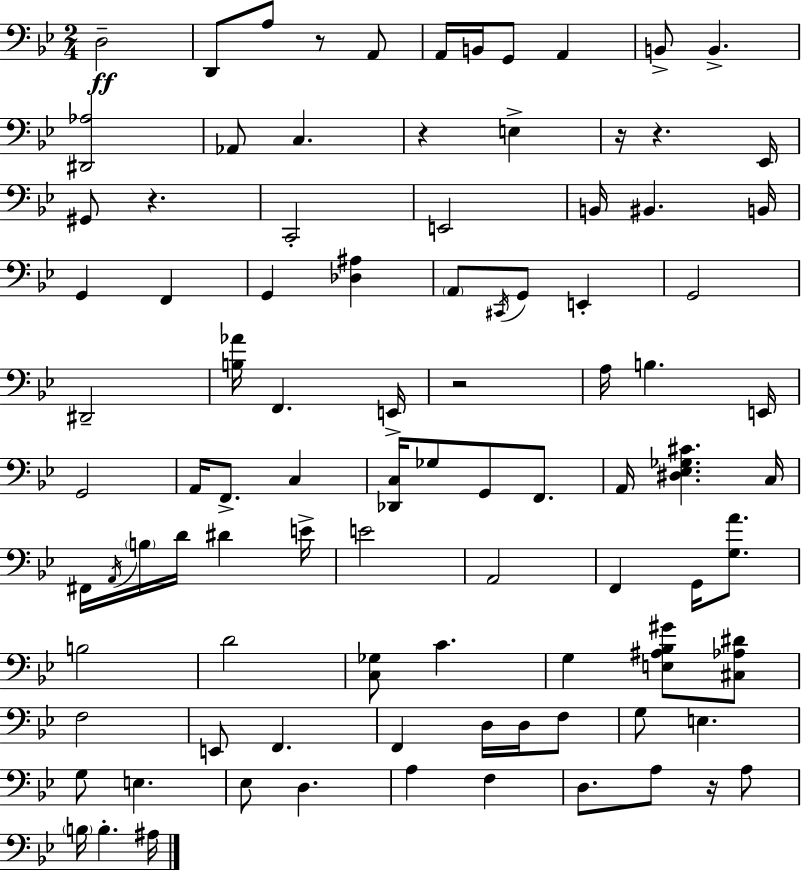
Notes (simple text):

D3/h D2/e A3/e R/e A2/e A2/s B2/s G2/e A2/q B2/e B2/q. [D#2,Ab3]/h Ab2/e C3/q. R/q E3/q R/s R/q. Eb2/s G#2/e R/q. C2/h E2/h B2/s B#2/q. B2/s G2/q F2/q G2/q [Db3,A#3]/q A2/e {C#2/s} G2/e E2/q G2/h D#2/h [B3,Ab4]/s F2/q. E2/s R/h A3/s B3/q. E2/s G2/h A2/s F2/e. C3/q [Db2,C3]/s Gb3/e G2/e F2/e. A2/s [D#3,Eb3,Gb3,C#4]/q. C3/s F#2/s {A2/s} B3/s D4/s D#4/q E4/s E4/h A2/h F2/q G2/s [G3,A4]/e. B3/h D4/h [C3,Gb3]/e C4/q. G3/q [E3,A#3,Bb3,G#4]/e [C#3,Ab3,D#4]/e F3/h E2/e F2/q. F2/q D3/s D3/s F3/e G3/e E3/q. G3/e E3/q. Eb3/e D3/q. A3/q F3/q D3/e. A3/e R/s A3/e B3/s B3/q. A#3/s